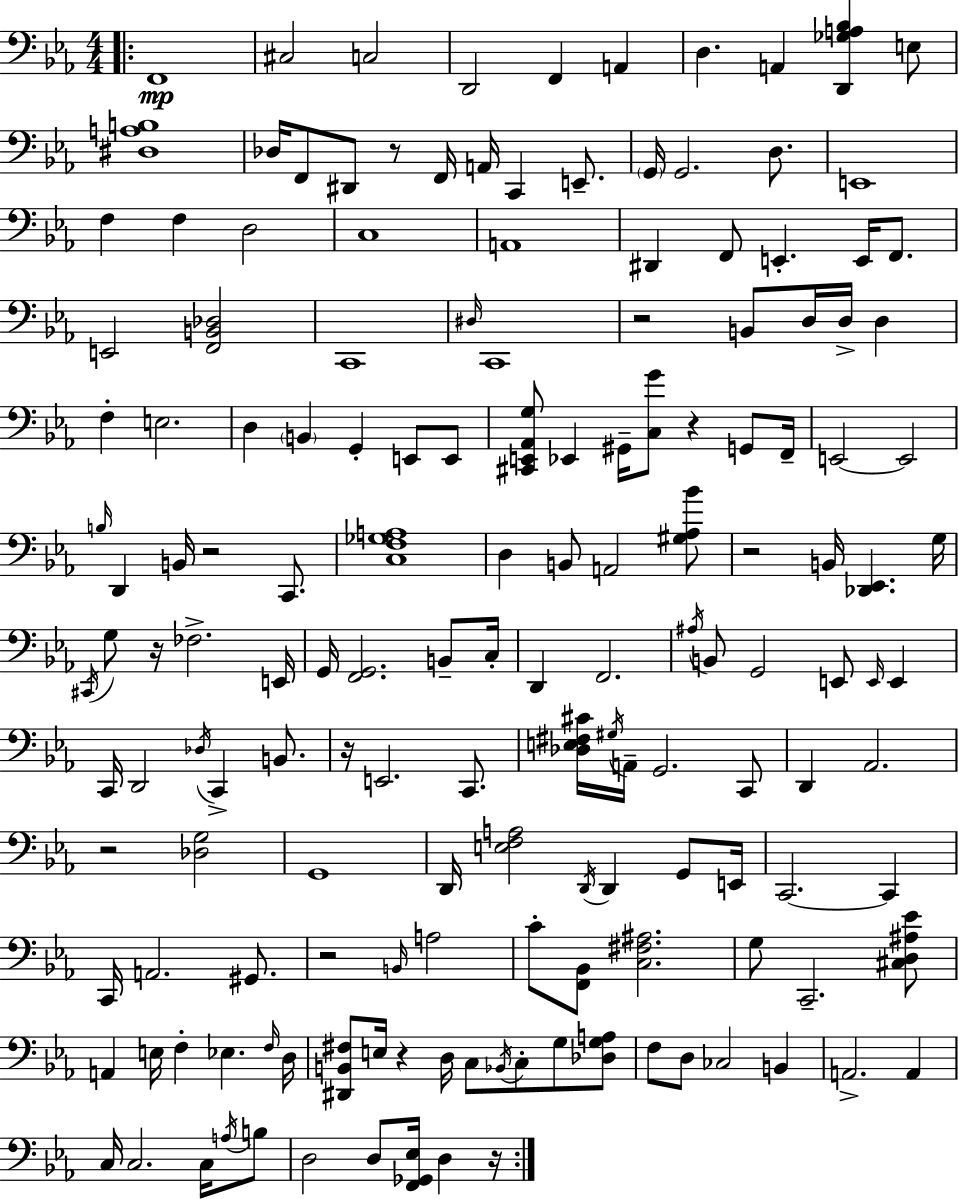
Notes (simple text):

F2/w C#3/h C3/h D2/h F2/q A2/q D3/q. A2/q [D2,Gb3,A3,Bb3]/q E3/e [D#3,A3,B3]/w Db3/s F2/e D#2/e R/e F2/s A2/s C2/q E2/e. G2/s G2/h. D3/e. E2/w F3/q F3/q D3/h C3/w A2/w D#2/q F2/e E2/q. E2/s F2/e. E2/h [F2,B2,Db3]/h C2/w {D#3/s} C2/w R/h B2/e D3/s D3/s D3/q F3/q E3/h. D3/q B2/q G2/q E2/e E2/e [C#2,E2,Ab2,G3]/e Eb2/q G#2/s [C3,G4]/e R/q G2/e F2/s E2/h E2/h {B3/s} D2/q B2/s R/h C2/e. [C3,F3,Gb3,A3]/w D3/q B2/e A2/h [G#3,Ab3,Bb4]/e R/h B2/s [Db2,Eb2]/q. G3/s {C#2/s} G3/e R/s Fb3/h. E2/s G2/s [F2,G2]/h. B2/e C3/s D2/q F2/h. {A#3/s} B2/e G2/h E2/e {E2/s} E2/q C2/s D2/h {Db3/s} C2/q B2/e. R/s E2/h. C2/e. [Db3,E3,F#3,C#4]/s {G#3/s} A2/s G2/h. C2/e D2/q Ab2/h. R/h [Db3,G3]/h G2/w D2/s [E3,F3,A3]/h {D2/s} D2/q G2/e E2/s C2/h. C2/q C2/s A2/h. G#2/e. R/h {B2/s} A3/h C4/e [F2,Bb2]/e [C3,F#3,A#3]/h. G3/e C2/h. [C#3,D3,A#3,Eb4]/e A2/q E3/s F3/q Eb3/q. {F3/s} D3/s [D#2,B2,F#3]/e E3/s R/q D3/s C3/e {Bb2/s} C3/e G3/e [Db3,G3,A3]/e F3/e D3/e Cb3/h B2/q A2/h. A2/q C3/s C3/h. C3/s {A3/s} B3/e D3/h D3/e [F2,Gb2,Eb3]/s D3/q R/s